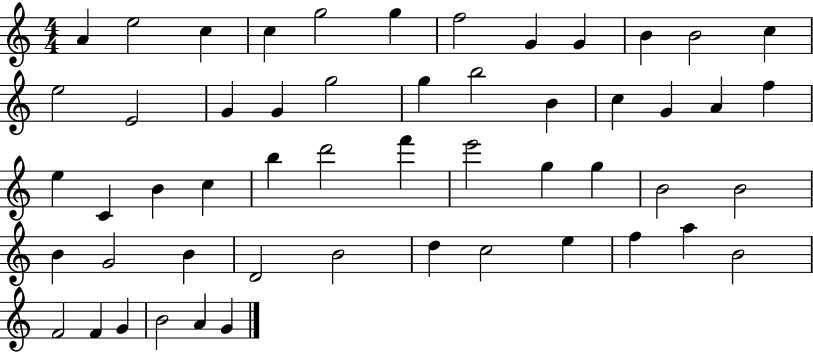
{
  \clef treble
  \numericTimeSignature
  \time 4/4
  \key c \major
  a'4 e''2 c''4 | c''4 g''2 g''4 | f''2 g'4 g'4 | b'4 b'2 c''4 | \break e''2 e'2 | g'4 g'4 g''2 | g''4 b''2 b'4 | c''4 g'4 a'4 f''4 | \break e''4 c'4 b'4 c''4 | b''4 d'''2 f'''4 | e'''2 g''4 g''4 | b'2 b'2 | \break b'4 g'2 b'4 | d'2 b'2 | d''4 c''2 e''4 | f''4 a''4 b'2 | \break f'2 f'4 g'4 | b'2 a'4 g'4 | \bar "|."
}